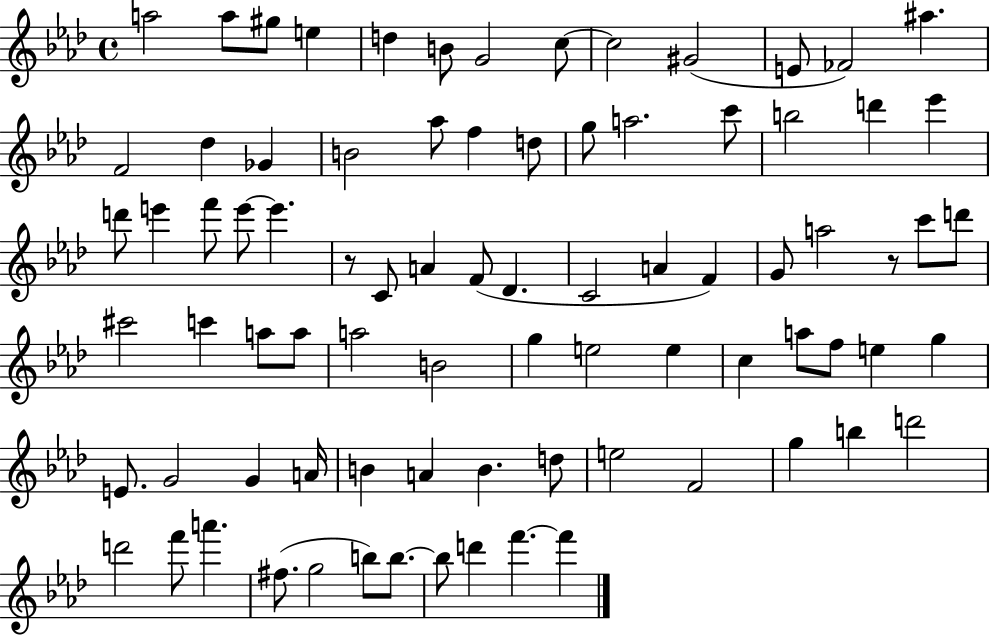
{
  \clef treble
  \time 4/4
  \defaultTimeSignature
  \key aes \major
  a''2 a''8 gis''8 e''4 | d''4 b'8 g'2 c''8~ | c''2 gis'2( | e'8 fes'2) ais''4. | \break f'2 des''4 ges'4 | b'2 aes''8 f''4 d''8 | g''8 a''2. c'''8 | b''2 d'''4 ees'''4 | \break d'''8 e'''4 f'''8 e'''8~ e'''4. | r8 c'8 a'4 f'8( des'4. | c'2 a'4 f'4) | g'8 a''2 r8 c'''8 d'''8 | \break cis'''2 c'''4 a''8 a''8 | a''2 b'2 | g''4 e''2 e''4 | c''4 a''8 f''8 e''4 g''4 | \break e'8. g'2 g'4 a'16 | b'4 a'4 b'4. d''8 | e''2 f'2 | g''4 b''4 d'''2 | \break d'''2 f'''8 a'''4. | fis''8.( g''2 b''8) b''8.~ | b''8 d'''4 f'''4.~ f'''4 | \bar "|."
}